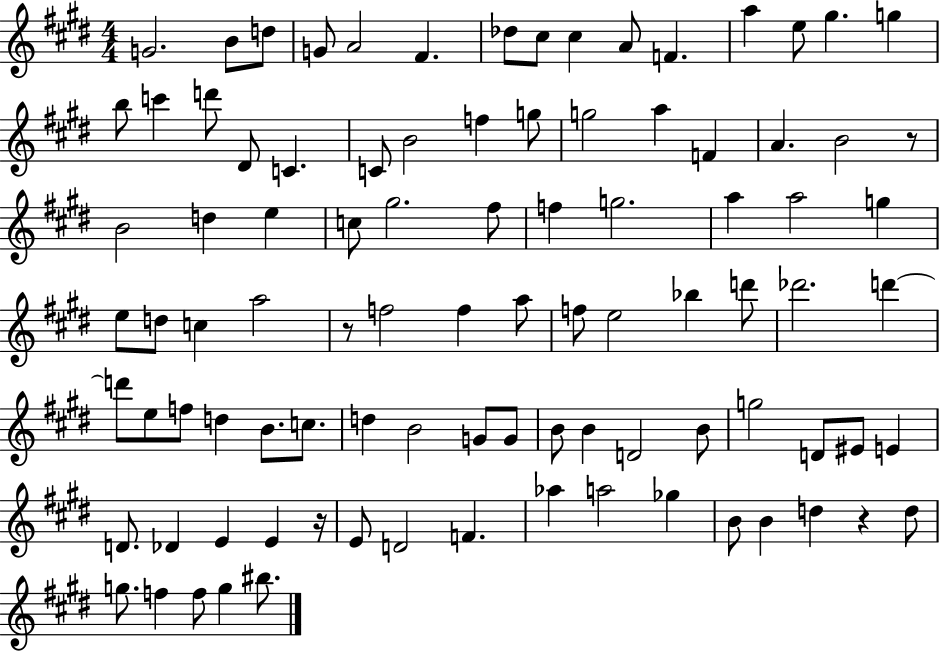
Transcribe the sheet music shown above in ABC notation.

X:1
T:
M:4/4
L:1/8
K:E
=G6 B =d | =G A4 F3 | _d c c2 A =F3 | a2 e g3 =g2 |
b =c'2 =d' ^D =C3 | =C B4 =f2 =g | =g4 a2 =F2 | A3 B4 z |
B4 =d2 e2 | =c g6 f | =f2 =g6 | a2 a4 =g2 |
e =d =c2 a4 | z =f4 =f2 a | =f e4 _b2 =d' | _d'6 =d'2- |
=d' e =f =d2 B3/2 =c3/2 | =d2 B4 =G =G | B B2 =D4 B | =g4 =D ^E =E2 |
=D3/2 _D2 E2 E2 z/2 | E =D4 =F3 | _a2 =a4 _g2 | B B2 =d2 z2 =d |
=g3/2 =f2 =f =g2 ^b3/2 |]